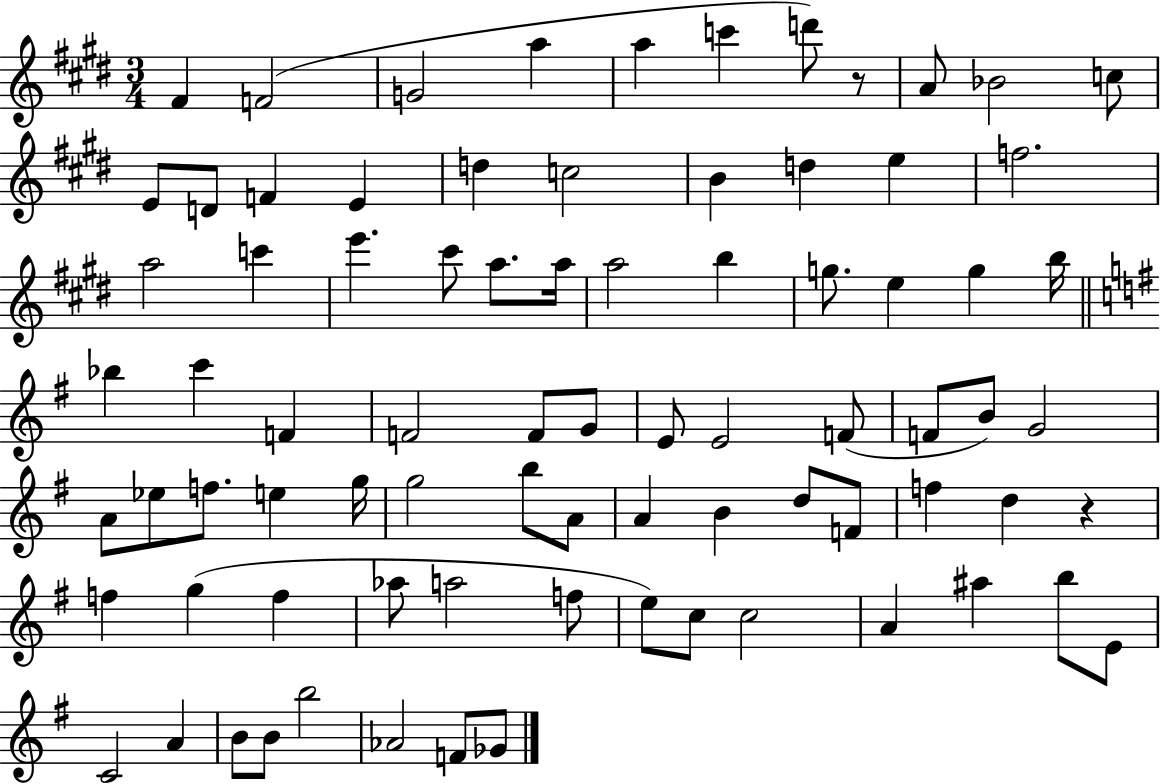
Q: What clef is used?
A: treble